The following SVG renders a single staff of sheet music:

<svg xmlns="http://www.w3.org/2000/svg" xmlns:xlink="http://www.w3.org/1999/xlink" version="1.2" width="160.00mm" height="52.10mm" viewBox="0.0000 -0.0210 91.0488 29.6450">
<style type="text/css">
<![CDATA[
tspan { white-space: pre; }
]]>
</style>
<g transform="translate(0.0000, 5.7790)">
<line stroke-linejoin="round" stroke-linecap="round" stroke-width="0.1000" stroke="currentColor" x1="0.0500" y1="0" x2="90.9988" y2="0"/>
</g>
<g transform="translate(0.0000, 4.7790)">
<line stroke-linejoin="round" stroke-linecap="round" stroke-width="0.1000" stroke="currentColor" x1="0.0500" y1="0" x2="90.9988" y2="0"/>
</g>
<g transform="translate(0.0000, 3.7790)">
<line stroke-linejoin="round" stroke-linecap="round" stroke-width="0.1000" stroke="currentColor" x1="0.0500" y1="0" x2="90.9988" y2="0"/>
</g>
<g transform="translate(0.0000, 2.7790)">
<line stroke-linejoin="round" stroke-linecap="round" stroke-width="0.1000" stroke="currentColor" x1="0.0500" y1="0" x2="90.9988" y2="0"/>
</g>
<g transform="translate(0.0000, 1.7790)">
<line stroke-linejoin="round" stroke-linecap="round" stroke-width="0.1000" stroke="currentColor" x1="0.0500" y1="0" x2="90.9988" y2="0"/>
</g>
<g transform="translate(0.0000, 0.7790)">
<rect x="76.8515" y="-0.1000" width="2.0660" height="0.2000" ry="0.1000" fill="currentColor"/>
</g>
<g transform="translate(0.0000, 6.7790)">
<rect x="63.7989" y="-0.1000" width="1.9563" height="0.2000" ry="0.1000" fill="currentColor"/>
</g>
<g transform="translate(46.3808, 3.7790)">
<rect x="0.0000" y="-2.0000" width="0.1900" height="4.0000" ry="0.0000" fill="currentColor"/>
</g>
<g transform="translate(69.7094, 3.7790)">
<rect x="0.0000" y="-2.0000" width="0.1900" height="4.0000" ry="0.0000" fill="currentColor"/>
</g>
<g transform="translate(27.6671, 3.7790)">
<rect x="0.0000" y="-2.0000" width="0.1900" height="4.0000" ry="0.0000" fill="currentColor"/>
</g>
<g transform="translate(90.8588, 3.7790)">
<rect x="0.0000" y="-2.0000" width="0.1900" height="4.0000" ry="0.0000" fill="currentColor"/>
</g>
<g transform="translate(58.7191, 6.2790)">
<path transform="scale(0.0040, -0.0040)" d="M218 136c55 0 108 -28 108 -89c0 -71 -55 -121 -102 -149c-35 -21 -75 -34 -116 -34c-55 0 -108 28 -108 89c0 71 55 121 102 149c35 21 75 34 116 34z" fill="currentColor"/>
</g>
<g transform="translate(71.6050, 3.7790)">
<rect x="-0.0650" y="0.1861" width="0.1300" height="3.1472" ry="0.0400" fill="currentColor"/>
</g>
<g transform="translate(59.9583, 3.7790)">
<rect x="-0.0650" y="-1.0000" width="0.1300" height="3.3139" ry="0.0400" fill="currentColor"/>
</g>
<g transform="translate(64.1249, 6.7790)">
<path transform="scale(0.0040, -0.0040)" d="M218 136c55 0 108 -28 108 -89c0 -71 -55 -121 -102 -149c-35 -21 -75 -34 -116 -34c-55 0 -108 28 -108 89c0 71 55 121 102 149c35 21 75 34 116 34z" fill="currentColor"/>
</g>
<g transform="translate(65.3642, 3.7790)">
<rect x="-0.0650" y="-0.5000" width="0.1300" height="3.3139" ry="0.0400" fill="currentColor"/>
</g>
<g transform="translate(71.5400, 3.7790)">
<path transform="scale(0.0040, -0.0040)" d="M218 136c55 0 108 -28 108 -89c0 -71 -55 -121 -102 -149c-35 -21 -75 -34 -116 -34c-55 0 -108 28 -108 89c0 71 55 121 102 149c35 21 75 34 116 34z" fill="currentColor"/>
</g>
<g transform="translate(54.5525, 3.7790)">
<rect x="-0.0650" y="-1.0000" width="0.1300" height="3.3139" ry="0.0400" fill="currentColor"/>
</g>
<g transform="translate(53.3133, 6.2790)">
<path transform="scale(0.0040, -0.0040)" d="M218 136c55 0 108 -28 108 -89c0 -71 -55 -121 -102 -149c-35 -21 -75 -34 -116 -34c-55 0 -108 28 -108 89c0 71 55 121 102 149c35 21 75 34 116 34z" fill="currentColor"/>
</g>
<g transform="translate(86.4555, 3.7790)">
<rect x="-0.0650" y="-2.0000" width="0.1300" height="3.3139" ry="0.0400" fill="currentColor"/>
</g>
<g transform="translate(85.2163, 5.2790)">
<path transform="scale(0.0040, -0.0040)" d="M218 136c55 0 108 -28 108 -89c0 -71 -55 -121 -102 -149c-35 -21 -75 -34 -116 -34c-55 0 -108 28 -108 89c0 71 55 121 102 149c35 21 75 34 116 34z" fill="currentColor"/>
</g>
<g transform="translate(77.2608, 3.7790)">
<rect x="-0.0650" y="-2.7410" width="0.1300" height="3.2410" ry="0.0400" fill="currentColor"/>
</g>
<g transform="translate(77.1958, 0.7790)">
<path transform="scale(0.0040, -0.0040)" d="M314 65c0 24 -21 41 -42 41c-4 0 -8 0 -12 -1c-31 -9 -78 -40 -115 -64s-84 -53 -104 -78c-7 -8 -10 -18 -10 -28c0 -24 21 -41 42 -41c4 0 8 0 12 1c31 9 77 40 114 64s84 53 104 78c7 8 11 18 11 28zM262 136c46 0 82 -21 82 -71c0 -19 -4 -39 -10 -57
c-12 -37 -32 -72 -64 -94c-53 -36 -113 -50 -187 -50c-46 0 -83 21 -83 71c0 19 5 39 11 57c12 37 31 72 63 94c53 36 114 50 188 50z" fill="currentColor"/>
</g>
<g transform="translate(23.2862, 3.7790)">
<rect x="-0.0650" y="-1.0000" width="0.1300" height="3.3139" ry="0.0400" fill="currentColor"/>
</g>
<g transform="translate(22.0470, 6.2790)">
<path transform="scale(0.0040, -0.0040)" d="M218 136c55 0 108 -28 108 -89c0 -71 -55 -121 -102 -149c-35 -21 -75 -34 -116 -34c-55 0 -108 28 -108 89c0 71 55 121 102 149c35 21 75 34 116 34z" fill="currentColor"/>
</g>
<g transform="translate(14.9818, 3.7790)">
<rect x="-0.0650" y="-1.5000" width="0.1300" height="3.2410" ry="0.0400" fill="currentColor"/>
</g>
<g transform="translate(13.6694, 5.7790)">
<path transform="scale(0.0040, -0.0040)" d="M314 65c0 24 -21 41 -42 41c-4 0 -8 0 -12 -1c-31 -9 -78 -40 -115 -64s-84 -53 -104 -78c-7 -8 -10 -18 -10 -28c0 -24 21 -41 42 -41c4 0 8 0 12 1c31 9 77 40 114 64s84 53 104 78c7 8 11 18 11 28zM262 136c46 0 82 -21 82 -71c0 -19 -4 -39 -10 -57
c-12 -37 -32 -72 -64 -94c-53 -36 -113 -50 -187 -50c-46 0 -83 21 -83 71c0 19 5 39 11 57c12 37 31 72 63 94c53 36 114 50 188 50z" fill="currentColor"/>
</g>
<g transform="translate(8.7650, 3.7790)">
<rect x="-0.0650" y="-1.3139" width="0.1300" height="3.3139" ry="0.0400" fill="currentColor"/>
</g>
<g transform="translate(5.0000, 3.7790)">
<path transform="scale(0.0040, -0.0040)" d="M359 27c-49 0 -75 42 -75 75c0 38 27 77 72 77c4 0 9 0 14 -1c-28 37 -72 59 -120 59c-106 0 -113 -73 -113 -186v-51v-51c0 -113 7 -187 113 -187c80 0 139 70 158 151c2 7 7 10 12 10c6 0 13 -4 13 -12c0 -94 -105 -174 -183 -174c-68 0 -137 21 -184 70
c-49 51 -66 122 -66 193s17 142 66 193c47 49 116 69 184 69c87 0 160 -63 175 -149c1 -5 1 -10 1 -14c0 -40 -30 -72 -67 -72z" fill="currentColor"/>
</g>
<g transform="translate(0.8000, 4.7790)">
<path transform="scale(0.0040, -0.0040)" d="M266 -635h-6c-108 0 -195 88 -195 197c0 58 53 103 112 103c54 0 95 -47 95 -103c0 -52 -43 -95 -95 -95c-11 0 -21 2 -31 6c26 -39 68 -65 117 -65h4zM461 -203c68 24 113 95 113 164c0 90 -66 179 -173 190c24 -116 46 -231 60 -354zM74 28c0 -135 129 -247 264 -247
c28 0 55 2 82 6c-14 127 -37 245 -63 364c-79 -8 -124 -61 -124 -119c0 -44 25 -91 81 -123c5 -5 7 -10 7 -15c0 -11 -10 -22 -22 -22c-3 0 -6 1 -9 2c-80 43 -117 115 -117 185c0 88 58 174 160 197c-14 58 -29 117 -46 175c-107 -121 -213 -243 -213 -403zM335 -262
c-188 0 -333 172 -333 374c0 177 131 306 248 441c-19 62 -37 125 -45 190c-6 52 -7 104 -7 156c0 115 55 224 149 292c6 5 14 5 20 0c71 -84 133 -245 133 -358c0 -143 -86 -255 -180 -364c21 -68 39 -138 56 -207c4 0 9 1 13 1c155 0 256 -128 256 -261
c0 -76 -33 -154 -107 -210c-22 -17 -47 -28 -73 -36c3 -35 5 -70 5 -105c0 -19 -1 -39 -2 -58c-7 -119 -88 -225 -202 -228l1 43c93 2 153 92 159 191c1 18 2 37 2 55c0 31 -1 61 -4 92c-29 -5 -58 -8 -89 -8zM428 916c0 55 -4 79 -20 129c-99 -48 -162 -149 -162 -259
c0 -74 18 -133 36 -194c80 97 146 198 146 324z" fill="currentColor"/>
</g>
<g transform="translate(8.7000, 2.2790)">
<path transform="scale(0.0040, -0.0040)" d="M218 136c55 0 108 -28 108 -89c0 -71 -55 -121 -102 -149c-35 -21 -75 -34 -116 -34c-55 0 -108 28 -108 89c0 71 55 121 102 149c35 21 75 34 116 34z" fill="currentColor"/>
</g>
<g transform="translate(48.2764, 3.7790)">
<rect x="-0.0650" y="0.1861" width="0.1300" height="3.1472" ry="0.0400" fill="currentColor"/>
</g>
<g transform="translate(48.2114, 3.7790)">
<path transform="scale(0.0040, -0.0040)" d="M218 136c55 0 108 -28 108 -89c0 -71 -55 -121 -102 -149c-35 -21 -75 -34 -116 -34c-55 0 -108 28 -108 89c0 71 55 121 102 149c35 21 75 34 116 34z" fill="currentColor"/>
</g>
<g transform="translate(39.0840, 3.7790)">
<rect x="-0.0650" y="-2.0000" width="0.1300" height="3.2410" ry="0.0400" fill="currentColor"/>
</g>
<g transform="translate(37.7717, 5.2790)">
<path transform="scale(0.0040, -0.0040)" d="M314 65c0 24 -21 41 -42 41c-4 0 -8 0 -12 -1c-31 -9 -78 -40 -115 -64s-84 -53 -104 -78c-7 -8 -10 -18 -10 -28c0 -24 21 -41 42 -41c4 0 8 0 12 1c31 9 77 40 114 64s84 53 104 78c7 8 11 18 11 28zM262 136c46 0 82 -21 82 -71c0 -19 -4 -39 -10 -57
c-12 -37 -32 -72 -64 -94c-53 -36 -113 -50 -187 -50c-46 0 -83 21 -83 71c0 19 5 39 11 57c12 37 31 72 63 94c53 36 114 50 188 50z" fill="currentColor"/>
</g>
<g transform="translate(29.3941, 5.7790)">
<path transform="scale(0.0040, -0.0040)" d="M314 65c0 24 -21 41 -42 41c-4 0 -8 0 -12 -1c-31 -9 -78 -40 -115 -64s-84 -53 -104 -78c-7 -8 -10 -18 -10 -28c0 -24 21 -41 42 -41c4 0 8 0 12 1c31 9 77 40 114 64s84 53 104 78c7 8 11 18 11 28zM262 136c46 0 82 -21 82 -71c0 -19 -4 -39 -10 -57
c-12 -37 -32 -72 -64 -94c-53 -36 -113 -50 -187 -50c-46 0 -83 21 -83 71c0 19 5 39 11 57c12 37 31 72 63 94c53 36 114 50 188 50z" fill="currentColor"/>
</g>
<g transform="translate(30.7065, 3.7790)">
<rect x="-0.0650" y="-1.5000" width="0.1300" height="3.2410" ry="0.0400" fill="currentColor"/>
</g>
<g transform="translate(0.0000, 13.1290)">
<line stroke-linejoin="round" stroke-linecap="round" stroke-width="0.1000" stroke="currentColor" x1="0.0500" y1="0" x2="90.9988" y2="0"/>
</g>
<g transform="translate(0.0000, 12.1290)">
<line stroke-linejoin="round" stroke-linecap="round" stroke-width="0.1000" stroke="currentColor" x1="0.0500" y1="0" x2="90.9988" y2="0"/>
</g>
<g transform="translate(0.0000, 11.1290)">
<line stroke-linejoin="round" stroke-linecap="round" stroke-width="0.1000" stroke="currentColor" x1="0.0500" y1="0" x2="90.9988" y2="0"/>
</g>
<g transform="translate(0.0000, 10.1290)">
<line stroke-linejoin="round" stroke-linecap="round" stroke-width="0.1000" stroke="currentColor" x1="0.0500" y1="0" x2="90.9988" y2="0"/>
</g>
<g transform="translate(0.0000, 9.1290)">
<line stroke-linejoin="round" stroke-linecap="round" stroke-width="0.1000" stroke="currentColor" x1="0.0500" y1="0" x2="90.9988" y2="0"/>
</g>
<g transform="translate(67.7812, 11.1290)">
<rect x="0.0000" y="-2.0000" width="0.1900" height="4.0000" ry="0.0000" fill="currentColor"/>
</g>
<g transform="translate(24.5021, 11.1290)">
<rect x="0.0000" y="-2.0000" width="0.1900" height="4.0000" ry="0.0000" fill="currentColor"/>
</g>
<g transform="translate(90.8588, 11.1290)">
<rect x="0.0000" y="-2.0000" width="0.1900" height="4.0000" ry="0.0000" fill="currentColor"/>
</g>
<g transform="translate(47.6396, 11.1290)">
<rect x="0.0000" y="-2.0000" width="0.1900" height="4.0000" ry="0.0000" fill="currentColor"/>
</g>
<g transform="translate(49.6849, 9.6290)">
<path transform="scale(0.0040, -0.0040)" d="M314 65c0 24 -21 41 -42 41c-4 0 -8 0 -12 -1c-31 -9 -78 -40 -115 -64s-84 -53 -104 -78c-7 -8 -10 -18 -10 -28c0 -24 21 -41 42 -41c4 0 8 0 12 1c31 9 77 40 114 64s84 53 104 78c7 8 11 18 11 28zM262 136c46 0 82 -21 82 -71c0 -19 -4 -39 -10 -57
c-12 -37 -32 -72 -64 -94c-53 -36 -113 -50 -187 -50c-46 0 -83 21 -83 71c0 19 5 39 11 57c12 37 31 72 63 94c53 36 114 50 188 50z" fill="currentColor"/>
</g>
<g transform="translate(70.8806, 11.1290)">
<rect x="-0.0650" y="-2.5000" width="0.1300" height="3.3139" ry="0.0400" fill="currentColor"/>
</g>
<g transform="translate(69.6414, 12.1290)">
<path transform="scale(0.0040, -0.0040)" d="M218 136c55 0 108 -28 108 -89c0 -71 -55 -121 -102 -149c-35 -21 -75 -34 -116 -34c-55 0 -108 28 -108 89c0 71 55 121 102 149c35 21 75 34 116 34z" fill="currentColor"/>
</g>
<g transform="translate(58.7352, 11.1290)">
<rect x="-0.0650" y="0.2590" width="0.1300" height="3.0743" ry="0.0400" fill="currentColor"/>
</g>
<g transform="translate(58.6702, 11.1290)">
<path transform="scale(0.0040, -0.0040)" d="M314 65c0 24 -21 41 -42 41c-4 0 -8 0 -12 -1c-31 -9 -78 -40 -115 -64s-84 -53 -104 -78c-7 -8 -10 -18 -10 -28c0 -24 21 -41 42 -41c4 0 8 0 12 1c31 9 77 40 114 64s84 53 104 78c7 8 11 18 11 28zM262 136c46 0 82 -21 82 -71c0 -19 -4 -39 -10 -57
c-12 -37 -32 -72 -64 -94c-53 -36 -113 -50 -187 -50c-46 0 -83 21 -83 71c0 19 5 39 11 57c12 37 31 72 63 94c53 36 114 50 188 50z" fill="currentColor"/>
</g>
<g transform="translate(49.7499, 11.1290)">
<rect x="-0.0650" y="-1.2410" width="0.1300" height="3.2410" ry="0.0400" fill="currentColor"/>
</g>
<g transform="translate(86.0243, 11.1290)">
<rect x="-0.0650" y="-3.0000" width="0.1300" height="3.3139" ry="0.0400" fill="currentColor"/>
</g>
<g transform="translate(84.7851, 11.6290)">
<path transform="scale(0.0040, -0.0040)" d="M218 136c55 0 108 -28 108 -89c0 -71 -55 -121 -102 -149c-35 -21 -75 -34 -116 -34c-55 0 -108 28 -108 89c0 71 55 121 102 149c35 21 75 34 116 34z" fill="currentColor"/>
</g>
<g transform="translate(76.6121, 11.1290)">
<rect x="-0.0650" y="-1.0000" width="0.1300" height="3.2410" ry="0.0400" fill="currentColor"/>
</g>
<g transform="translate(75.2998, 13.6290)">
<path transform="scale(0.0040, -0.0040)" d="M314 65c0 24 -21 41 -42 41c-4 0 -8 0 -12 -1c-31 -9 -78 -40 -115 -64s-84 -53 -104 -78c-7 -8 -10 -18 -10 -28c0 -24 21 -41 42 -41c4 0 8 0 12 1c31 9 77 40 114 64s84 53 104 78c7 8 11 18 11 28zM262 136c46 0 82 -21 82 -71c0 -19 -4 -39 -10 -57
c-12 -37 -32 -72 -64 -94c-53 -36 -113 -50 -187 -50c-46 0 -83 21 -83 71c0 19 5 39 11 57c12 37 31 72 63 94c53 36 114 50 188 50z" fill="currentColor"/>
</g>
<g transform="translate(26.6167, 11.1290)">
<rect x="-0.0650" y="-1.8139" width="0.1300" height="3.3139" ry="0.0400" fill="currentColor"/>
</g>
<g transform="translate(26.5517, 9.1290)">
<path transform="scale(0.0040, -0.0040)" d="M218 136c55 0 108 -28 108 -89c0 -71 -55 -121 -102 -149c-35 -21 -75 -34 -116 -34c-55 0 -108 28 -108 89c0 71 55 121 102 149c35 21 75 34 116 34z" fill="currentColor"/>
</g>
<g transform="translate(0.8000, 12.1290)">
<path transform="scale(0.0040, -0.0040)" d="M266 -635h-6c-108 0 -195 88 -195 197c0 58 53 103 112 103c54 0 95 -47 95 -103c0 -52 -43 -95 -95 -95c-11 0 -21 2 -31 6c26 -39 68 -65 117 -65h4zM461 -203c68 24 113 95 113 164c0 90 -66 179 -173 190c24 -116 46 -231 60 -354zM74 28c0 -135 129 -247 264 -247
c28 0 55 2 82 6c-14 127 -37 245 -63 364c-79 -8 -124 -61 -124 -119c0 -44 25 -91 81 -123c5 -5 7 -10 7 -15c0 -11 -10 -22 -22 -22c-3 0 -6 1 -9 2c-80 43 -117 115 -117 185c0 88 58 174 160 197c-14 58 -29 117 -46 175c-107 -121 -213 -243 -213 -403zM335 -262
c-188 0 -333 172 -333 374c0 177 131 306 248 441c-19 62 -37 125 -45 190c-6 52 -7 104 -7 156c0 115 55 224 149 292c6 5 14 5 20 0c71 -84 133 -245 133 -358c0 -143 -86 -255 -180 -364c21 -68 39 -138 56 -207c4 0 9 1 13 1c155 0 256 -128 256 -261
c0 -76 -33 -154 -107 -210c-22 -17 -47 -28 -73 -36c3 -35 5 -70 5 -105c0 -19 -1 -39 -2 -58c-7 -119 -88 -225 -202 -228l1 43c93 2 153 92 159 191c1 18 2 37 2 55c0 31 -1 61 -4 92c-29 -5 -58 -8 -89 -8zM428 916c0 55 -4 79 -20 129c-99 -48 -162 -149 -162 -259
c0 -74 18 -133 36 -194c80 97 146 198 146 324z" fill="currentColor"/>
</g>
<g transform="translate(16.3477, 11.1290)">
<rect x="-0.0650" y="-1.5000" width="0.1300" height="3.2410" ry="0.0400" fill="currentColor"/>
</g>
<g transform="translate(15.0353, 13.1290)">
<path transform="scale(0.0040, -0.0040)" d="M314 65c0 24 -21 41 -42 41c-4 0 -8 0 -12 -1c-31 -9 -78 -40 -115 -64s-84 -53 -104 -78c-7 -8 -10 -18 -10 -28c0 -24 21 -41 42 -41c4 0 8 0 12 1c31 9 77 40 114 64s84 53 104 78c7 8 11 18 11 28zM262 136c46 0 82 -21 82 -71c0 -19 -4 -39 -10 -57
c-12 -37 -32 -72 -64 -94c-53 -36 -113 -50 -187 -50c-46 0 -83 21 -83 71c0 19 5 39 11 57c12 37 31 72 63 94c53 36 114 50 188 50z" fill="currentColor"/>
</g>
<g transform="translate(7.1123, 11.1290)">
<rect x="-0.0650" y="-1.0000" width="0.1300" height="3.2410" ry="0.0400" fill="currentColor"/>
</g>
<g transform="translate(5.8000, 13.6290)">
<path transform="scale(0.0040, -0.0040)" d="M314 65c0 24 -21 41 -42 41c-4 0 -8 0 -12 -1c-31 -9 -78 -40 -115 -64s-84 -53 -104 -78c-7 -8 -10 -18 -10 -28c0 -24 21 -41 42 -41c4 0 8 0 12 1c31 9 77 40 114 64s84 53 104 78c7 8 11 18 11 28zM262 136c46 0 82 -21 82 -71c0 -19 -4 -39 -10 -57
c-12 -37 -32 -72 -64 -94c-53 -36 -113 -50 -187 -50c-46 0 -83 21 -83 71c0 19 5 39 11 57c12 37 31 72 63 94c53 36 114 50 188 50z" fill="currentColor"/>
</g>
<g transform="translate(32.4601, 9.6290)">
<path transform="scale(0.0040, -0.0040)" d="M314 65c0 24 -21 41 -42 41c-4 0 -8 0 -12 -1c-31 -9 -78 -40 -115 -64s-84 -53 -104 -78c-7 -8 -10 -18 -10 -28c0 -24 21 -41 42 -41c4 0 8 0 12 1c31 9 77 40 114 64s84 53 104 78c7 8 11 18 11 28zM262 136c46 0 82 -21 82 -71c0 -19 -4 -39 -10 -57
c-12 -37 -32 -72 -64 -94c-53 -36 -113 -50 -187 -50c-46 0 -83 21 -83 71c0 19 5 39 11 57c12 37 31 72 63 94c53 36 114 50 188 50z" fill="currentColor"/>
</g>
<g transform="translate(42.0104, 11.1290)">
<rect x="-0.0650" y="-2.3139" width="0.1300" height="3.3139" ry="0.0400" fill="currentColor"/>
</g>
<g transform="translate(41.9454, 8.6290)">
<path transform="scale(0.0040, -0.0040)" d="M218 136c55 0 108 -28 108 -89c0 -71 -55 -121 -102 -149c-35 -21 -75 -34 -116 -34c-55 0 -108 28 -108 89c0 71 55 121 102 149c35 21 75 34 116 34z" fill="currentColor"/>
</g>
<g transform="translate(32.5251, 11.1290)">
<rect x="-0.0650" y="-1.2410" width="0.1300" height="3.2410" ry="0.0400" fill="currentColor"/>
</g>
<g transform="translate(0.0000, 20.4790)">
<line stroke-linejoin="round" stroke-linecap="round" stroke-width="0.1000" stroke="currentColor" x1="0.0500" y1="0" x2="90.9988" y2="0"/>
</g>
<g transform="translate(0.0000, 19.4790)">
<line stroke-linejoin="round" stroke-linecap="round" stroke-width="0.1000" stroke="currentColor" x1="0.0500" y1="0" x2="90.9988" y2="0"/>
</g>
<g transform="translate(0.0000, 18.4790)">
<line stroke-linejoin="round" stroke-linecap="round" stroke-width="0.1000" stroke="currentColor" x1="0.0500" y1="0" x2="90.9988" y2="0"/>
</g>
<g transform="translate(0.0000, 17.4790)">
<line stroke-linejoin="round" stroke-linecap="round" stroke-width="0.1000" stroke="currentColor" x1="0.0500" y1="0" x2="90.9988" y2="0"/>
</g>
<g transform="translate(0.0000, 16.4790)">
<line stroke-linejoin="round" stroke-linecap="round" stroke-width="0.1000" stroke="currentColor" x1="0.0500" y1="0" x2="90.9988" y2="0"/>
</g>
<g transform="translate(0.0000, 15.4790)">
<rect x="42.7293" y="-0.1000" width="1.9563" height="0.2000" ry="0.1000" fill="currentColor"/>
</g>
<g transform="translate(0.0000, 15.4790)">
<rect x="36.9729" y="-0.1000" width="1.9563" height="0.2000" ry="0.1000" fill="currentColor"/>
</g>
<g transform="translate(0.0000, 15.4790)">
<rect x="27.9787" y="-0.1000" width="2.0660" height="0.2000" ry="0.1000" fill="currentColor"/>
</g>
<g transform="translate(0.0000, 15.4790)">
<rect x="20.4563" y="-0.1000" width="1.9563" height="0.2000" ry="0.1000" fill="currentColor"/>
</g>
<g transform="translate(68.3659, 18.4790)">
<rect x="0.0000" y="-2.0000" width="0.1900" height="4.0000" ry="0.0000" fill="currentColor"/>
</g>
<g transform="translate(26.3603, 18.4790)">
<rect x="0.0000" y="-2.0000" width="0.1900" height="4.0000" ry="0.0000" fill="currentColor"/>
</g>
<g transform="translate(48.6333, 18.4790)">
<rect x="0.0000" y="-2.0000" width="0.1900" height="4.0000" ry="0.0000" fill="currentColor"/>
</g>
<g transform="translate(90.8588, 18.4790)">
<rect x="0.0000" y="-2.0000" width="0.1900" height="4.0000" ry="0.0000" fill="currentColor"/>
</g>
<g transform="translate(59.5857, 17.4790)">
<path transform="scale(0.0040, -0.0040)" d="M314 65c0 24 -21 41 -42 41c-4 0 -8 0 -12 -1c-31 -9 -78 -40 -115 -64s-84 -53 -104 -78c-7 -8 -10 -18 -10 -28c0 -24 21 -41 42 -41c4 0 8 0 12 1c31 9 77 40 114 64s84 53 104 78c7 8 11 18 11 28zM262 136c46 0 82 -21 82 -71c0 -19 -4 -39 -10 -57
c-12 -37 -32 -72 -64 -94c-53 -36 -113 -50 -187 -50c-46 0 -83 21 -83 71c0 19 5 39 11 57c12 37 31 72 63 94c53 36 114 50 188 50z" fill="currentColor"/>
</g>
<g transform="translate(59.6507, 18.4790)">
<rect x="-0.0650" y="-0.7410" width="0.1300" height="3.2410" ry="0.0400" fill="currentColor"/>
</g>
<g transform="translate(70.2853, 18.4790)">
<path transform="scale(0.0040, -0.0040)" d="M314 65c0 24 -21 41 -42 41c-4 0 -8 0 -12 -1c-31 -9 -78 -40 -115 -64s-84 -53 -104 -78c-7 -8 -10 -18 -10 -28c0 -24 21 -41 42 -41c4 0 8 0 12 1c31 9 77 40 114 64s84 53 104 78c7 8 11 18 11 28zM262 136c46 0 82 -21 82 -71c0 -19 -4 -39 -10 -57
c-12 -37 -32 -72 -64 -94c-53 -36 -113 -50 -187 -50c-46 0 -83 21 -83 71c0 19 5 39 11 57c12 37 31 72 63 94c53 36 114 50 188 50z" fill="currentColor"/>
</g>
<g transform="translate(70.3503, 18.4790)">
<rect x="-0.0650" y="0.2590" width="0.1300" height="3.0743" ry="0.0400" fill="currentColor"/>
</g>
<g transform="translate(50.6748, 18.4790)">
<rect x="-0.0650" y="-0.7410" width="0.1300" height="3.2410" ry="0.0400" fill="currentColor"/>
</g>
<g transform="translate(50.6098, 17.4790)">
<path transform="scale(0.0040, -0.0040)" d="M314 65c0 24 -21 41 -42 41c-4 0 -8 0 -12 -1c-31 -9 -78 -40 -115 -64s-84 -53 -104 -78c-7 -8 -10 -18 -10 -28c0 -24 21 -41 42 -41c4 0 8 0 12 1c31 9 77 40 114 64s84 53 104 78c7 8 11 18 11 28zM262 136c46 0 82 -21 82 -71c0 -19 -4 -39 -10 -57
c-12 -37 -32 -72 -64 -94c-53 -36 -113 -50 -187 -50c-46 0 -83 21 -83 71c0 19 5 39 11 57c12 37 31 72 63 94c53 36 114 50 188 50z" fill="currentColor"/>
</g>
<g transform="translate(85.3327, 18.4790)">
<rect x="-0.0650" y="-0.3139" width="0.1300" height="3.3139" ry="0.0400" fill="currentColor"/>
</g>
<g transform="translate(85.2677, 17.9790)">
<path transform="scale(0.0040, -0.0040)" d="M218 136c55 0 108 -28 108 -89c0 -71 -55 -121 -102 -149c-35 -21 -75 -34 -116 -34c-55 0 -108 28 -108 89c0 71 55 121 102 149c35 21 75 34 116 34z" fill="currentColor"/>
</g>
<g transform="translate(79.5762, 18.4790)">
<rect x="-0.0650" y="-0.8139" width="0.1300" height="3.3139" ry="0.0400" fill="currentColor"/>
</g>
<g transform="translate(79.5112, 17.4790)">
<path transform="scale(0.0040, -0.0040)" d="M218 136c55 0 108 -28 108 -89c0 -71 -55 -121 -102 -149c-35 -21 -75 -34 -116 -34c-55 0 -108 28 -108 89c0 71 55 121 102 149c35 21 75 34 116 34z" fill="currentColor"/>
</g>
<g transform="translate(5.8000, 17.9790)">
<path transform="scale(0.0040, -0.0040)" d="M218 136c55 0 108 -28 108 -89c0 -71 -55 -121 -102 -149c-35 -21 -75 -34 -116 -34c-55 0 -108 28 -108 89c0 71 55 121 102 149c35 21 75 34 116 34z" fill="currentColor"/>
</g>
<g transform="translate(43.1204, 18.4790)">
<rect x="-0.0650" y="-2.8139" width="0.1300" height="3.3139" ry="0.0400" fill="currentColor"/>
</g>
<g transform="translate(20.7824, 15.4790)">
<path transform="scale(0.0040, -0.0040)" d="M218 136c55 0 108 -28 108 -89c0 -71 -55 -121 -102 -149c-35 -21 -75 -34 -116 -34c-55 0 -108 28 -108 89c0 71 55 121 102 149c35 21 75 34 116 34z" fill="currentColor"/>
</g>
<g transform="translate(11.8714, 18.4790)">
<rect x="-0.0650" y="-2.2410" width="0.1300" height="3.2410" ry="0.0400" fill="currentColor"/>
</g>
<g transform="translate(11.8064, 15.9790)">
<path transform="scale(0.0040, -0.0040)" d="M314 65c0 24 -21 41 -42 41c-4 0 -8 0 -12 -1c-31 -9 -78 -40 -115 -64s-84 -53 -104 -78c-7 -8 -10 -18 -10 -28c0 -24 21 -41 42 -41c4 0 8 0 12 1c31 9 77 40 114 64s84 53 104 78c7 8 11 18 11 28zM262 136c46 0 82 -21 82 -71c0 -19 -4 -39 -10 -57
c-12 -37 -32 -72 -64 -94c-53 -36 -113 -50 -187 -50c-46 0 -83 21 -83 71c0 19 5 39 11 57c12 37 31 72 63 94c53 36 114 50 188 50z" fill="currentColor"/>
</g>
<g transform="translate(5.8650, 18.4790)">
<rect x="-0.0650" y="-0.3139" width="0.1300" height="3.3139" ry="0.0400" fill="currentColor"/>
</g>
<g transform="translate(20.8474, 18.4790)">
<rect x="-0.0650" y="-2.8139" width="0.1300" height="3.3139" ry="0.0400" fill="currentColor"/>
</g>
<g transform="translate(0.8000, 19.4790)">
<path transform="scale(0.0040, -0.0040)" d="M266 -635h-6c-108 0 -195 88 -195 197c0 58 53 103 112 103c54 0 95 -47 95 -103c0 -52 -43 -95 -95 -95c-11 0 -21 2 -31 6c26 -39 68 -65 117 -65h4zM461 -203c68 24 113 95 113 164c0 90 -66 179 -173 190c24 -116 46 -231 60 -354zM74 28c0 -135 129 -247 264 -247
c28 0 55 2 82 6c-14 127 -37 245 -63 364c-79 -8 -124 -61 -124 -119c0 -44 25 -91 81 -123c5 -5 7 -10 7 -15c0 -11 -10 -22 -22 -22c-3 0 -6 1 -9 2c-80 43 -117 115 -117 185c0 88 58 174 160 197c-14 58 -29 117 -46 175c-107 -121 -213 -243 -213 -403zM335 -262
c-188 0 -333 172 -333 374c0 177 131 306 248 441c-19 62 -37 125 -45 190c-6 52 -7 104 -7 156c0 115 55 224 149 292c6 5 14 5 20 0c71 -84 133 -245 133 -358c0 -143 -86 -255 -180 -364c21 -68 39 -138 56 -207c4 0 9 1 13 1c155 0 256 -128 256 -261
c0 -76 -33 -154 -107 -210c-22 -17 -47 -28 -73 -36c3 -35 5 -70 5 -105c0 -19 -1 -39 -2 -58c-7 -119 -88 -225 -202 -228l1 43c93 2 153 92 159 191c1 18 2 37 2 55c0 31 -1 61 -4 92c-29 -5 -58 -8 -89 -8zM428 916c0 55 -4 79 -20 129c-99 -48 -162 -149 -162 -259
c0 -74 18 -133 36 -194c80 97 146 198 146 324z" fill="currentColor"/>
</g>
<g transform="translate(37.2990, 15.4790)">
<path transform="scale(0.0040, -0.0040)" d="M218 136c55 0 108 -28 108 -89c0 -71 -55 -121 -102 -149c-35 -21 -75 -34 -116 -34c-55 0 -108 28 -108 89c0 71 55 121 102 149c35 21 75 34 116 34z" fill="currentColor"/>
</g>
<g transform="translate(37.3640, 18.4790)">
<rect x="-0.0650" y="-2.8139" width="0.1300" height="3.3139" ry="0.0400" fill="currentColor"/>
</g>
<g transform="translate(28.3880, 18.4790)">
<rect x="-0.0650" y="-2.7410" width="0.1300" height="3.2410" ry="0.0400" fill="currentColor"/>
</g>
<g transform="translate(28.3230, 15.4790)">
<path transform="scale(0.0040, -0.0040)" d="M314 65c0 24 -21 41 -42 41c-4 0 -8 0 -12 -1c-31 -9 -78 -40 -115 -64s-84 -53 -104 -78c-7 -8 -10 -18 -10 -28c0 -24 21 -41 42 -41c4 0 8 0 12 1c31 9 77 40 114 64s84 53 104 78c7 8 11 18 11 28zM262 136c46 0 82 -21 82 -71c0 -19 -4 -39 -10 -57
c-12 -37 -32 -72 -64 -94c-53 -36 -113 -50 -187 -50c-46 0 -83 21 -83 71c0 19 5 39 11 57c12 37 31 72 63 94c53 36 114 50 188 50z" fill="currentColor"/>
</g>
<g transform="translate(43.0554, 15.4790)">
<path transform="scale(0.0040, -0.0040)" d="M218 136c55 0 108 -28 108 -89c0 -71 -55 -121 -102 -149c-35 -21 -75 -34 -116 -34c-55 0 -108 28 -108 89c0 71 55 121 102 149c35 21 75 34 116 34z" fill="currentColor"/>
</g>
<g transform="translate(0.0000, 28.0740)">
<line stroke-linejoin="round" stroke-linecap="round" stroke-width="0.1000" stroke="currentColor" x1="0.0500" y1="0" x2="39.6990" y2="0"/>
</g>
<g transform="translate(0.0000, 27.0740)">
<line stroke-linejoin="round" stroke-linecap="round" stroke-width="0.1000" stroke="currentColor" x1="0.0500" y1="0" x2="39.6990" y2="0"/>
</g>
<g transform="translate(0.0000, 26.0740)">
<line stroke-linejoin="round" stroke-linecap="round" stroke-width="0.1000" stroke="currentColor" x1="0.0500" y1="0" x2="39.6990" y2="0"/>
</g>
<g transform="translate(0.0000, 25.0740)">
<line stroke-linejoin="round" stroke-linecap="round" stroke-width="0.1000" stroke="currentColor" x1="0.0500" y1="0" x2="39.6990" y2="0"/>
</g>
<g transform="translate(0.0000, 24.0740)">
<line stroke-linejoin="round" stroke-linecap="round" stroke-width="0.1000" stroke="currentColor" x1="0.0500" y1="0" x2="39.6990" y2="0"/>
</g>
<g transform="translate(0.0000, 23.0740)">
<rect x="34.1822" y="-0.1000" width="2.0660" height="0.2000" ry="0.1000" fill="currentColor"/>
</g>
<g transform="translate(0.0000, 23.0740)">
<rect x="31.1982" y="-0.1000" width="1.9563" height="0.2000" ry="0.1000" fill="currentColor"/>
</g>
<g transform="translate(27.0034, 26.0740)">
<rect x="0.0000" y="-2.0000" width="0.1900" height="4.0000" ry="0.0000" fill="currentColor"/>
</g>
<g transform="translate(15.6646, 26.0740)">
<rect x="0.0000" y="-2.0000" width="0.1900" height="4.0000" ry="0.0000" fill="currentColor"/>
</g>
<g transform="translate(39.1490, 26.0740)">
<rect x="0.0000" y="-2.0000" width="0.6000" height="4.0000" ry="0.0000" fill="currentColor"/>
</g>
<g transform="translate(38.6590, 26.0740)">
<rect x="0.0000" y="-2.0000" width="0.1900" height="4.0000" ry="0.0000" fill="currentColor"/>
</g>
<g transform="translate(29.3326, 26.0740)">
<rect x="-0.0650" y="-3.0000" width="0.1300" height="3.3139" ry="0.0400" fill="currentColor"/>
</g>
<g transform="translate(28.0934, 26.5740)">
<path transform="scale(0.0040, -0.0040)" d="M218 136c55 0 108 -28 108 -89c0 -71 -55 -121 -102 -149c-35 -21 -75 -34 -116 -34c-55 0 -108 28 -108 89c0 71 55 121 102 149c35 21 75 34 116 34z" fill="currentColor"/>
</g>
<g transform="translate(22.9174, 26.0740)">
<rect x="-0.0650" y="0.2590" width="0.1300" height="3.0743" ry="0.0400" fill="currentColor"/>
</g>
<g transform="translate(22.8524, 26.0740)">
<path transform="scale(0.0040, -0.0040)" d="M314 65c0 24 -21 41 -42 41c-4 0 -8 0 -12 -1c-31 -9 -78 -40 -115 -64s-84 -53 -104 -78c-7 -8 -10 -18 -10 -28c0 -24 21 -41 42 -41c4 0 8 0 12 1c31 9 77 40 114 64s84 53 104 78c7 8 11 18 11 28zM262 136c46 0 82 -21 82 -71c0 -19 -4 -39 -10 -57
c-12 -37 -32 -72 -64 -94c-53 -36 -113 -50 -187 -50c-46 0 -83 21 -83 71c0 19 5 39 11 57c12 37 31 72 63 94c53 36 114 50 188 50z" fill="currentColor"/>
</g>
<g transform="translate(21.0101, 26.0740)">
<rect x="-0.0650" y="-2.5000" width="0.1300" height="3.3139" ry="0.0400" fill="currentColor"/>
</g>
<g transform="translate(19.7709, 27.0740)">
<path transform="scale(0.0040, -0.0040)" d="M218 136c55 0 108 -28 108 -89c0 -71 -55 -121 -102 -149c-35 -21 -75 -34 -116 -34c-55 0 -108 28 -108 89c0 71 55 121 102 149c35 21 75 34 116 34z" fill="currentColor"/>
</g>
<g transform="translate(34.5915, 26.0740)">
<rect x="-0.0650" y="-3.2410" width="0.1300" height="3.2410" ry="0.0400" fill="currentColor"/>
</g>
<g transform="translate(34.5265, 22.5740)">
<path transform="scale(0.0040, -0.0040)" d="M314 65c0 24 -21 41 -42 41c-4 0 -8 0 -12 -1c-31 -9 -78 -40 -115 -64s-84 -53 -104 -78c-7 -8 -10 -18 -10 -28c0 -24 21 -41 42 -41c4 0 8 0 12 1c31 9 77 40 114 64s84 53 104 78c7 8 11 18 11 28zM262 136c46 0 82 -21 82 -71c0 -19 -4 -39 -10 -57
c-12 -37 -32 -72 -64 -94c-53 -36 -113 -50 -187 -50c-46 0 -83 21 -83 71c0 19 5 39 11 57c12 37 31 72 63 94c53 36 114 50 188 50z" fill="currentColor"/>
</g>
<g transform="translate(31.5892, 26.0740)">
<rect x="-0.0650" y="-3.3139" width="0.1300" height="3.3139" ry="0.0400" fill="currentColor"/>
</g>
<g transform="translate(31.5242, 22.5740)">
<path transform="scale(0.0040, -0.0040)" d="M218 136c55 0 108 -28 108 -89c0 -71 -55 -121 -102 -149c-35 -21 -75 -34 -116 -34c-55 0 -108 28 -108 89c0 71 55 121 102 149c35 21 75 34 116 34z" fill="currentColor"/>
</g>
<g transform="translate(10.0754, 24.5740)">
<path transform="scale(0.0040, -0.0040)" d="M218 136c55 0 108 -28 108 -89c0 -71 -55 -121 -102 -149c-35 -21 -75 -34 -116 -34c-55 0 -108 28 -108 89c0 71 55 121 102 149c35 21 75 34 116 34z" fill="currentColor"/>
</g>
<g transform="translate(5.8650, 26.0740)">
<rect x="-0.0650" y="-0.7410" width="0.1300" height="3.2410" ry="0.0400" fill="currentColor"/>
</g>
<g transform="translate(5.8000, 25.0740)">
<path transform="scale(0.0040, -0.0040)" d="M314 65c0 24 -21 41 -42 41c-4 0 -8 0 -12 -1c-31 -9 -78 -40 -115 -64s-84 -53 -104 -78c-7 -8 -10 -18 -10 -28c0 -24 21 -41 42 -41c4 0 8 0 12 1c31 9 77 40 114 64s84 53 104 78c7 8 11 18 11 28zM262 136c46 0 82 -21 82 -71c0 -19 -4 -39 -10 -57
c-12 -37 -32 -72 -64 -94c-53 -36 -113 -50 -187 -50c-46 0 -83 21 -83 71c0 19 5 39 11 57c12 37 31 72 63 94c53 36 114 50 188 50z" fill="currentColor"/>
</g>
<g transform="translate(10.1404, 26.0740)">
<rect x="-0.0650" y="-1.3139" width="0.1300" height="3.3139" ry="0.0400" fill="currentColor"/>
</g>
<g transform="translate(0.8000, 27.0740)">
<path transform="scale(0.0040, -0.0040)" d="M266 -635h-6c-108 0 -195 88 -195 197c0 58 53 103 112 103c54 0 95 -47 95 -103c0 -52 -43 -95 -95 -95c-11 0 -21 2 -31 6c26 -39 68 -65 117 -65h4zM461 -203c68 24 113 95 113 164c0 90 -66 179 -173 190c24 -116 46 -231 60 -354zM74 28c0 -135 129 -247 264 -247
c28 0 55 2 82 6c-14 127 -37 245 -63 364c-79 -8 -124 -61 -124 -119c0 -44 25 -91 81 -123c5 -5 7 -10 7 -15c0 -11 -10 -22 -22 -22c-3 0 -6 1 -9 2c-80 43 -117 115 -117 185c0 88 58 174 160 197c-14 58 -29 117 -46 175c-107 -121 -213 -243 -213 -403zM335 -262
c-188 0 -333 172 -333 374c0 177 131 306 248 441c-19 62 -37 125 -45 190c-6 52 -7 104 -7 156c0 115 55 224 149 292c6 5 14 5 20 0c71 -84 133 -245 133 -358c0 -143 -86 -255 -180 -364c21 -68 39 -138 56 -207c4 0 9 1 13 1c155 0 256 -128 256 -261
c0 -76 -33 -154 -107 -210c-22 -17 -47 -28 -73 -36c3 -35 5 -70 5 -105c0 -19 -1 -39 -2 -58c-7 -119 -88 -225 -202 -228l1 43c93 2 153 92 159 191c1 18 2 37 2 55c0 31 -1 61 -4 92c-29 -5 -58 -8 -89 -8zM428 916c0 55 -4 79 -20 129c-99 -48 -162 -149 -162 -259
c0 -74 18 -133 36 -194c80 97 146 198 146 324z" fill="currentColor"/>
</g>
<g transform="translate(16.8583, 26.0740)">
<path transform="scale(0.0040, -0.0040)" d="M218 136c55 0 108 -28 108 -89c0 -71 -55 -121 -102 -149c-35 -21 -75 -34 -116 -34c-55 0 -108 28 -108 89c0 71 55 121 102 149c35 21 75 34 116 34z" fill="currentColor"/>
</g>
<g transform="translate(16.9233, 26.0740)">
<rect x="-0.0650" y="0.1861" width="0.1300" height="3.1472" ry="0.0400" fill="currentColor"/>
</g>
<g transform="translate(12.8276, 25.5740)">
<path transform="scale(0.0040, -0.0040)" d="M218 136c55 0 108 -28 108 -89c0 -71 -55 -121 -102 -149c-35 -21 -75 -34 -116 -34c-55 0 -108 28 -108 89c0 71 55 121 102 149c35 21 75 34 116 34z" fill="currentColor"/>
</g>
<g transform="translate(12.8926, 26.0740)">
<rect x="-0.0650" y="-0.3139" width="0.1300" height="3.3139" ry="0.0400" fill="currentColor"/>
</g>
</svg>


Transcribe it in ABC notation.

X:1
T:
M:C
L:1/8
K:C
e2 E4 D2 | E4 F4 | B2 D2 D2 C2 | B2 a4 F2 |
D4 E4 | f2 e4 g2 | e4 B4 | G2 D4 A2 |
c2 g4 a2 | a4 a2 a2 | d4 d4 | B4 d2 c2 |
d4 e2 c2 | B2 G2 B4 | A2 b2 b4 |]